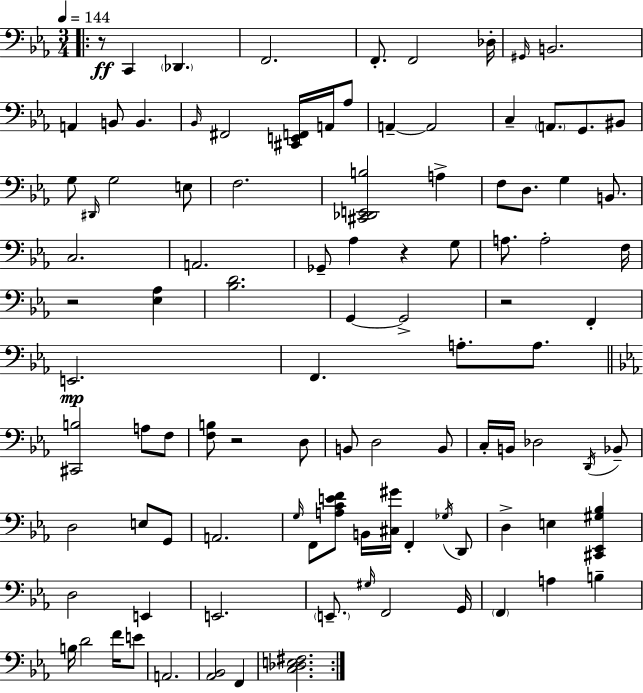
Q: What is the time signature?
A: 3/4